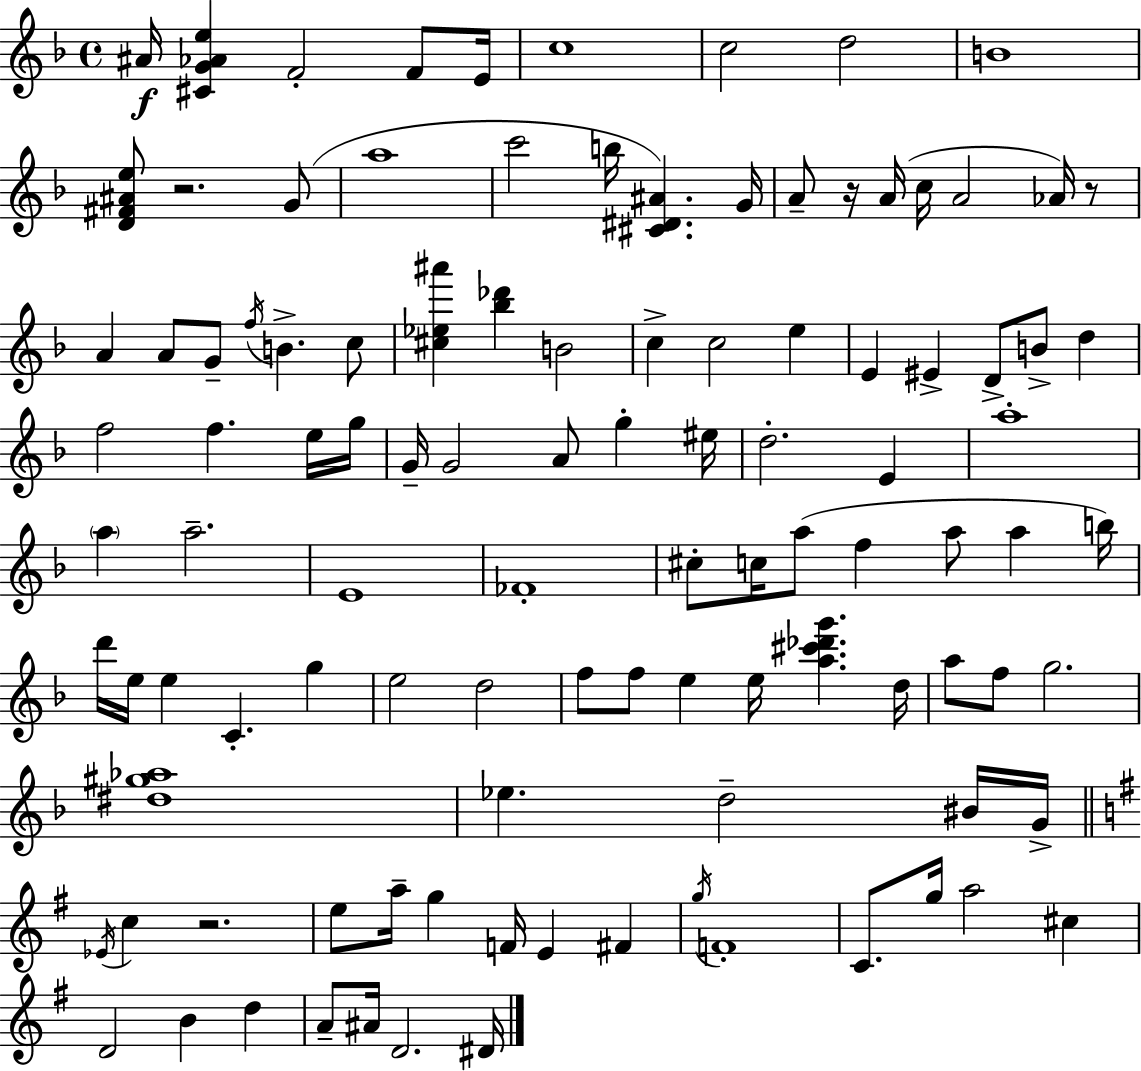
X:1
T:
M:C
L:1/8
K:Dm
!f!^A/2 [^CG_Ae]2 .F4 F E/2 | c8 | c4 d4 | =B8 |
[D^F^Ae] z6 (G | a8 | c'4 =b/2 [^C^D^A]3) G/2 | !tenuto!A z/2 (A/2 c/2 A4 _A/2) z |
A2 A !tenuto!G {/f/2} !accent!=B3 c | [^c_e^a']2 [b_d']2 =B4 | !accent!c2 c4 e2 | E2 !accent!^E2 !accent!D !accent!=B d2 |
f4 f3 e/2 g/2 | !tenuto!G/2 G4 A .g2 ^e/2 | .d6 E2 | .a8 |
a2 !tenuto!a6 | E8 | ._F8 | .^c =c/2 (a f2 a a2 =b/2) |
d'/2 e/2 e2 .C3 g2 | e4 d4 | f f e2 e/2 [a^c'_d'g']3 =d/2 | a f g6 |
[^d^g_a]8 | _e3 !tenuto!d4 ^B/2 !accent!G/2 ||
K:Em
{/_E/2} c2 z6 | e !tenuto!a/2 g2 =F/2 E2 ^F2 | {/g/2} .=F8 | C3/2 g/2 a4 ^c2 |
D4 B2 d2 | !tenuto!A ^A/2 D6 ^D/2 |]